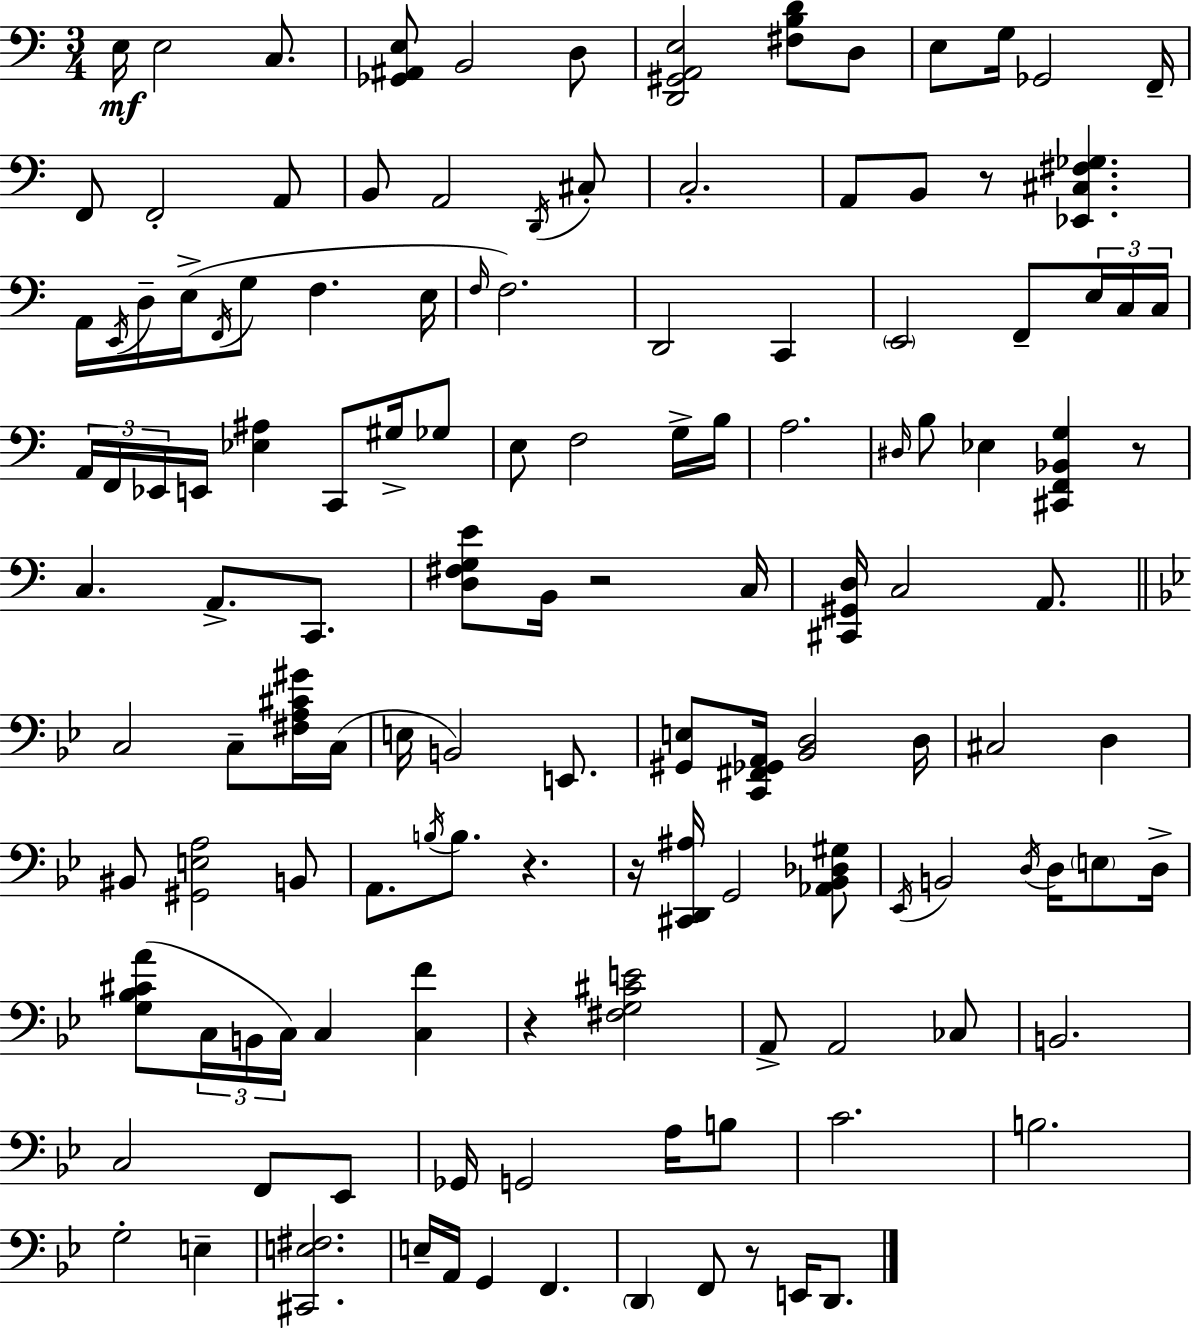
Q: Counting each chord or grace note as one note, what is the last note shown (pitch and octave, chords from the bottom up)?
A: D2